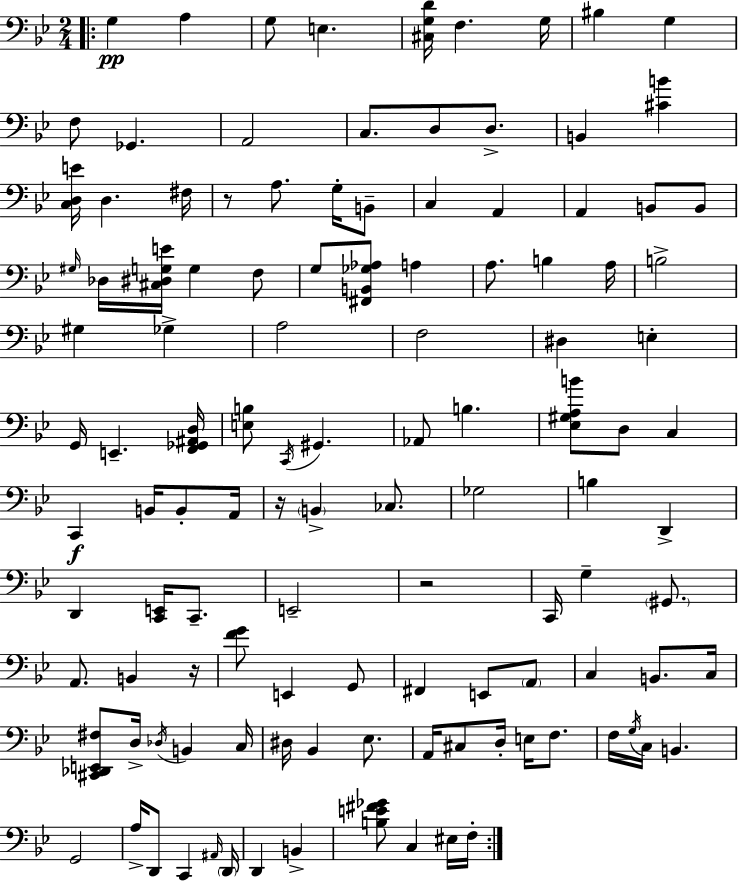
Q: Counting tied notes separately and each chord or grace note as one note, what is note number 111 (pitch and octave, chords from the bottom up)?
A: C3